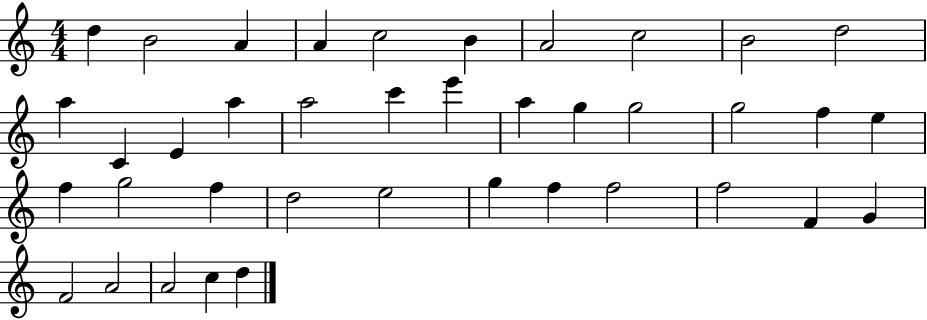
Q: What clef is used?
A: treble